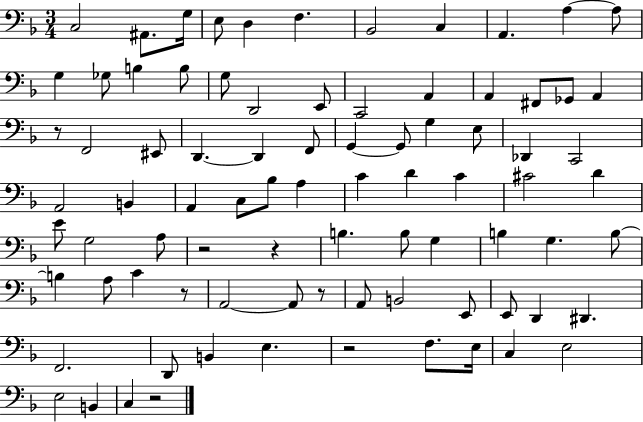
{
  \clef bass
  \numericTimeSignature
  \time 3/4
  \key f \major
  c2 ais,8. g16 | e8 d4 f4. | bes,2 c4 | a,4. a4~ a8 | \break g4 ges8 b4 b8 | g8 d,2 e,8 | c,2 a,4 | a,4 fis,8 ges,8 a,4 | \break r8 f,2 eis,8 | d,4.~ d,4 f,8 | g,4~ g,8 g4 e8 | des,4 c,2 | \break a,2 b,4 | a,4 c8 bes8 a4 | c'4 d'4 c'4 | cis'2 d'4 | \break e'8 g2 a8 | r2 r4 | b4. b8 g4 | b4 g4. b8~ | \break b4 a8 c'4 r8 | a,2~ a,8 r8 | a,8 b,2 e,8 | e,8 d,4 dis,4. | \break f,2. | d,8 b,4 e4. | r2 f8. e16 | c4 e2 | \break e2 b,4 | c4 r2 | \bar "|."
}